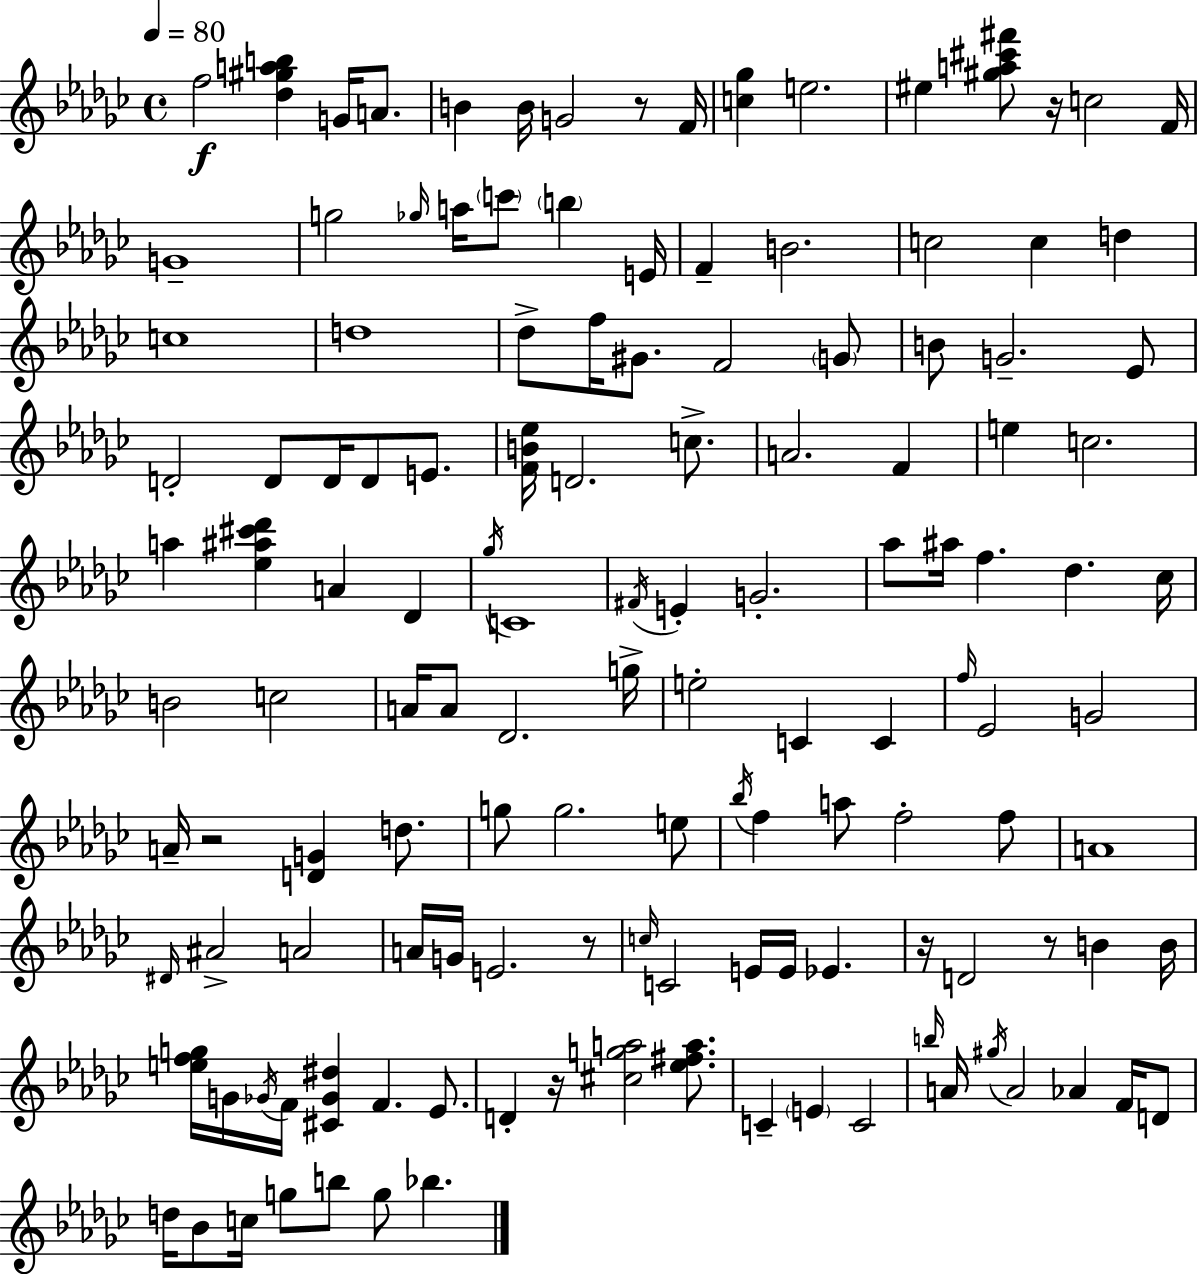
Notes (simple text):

F5/h [Db5,G#5,A5,B5]/q G4/s A4/e. B4/q B4/s G4/h R/e F4/s [C5,Gb5]/q E5/h. E#5/q [G#5,A5,C#6,F#6]/e R/s C5/h F4/s G4/w G5/h {Gb5/s} A5/s C6/e B5/q E4/s F4/q B4/h. C5/h C5/q D5/q C5/w D5/w Db5/e F5/s G#4/e. F4/h G4/e B4/e G4/h. Eb4/e D4/h D4/e D4/s D4/e E4/e. [F4,B4,Eb5]/s D4/h. C5/e. A4/h. F4/q E5/q C5/h. A5/q [Eb5,A#5,C#6,Db6]/q A4/q Db4/q {Gb5/s} C4/w {F#4/s} E4/q G4/h. Ab5/e A#5/s F5/q. Db5/q. Cb5/s B4/h C5/h A4/s A4/e Db4/h. G5/s E5/h C4/q C4/q {F5/s} Eb4/h G4/h A4/s R/h [D4,G4]/q D5/e. G5/e G5/h. E5/e {Bb5/s} F5/q A5/e F5/h F5/e A4/w {D#4/s} A#4/h A4/h A4/s G4/s E4/h. R/e {C5/s} C4/h E4/s E4/s Eb4/q. R/s D4/h R/e B4/q B4/s [E5,F5,G5]/s G4/s {Gb4/s} F4/s [C#4,Gb4,D#5]/q F4/q. Eb4/e. D4/q R/s [C#5,G5,A5]/h [Eb5,F#5,A5]/e. C4/q E4/q C4/h {B5/s} A4/s {G#5/s} A4/h Ab4/q F4/s D4/e D5/s Bb4/e C5/s G5/e B5/e G5/e Bb5/q.